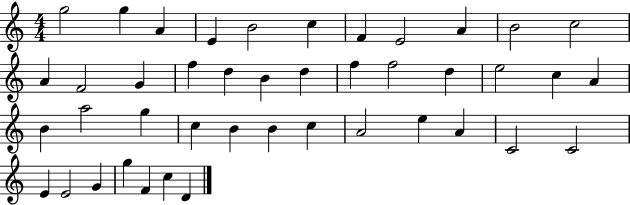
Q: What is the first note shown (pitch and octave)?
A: G5